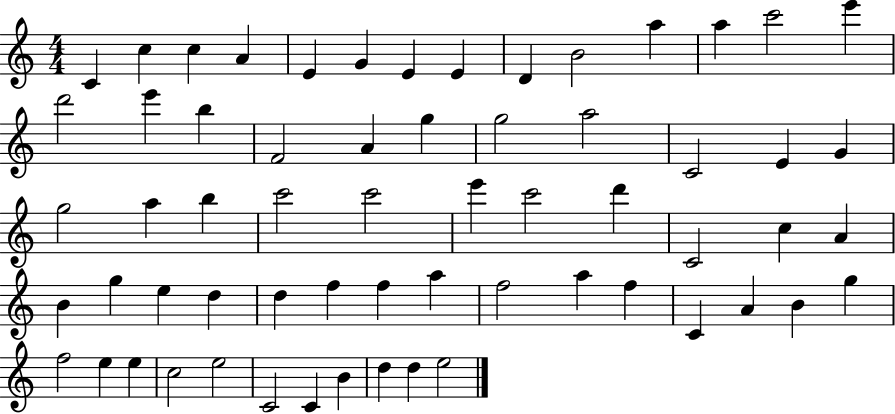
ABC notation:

X:1
T:
M:4/4
L:1/8
K:C
C2 c2 c2 A2 | E2 G2 E2 E2 | D2 B4 a2 | a2 c'4 e'2 |
d'4 e'2 b2 | F4 A2 g2 | g4 a4 | C4 E2 G2 |
g4 a2 b2 | c'4 c'4 | e'2 c'4 d'2 | C4 c2 A2 |
B2 g2 e2 d2 | d2 f2 f2 a2 | f4 a2 f2 | C2 A2 B2 g2 |
f4 e2 e2 | c4 e4 | C4 C2 B2 | d2 d2 e4 |]